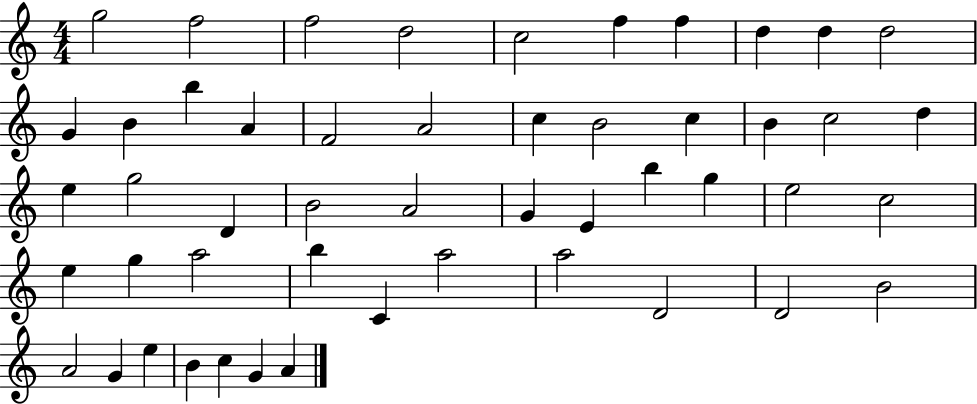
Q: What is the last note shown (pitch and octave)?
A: A4